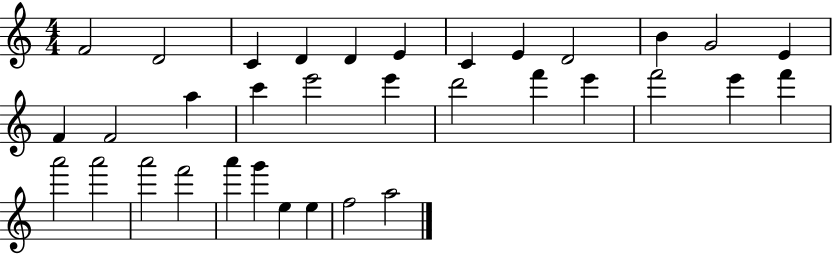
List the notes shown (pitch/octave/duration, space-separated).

F4/h D4/h C4/q D4/q D4/q E4/q C4/q E4/q D4/h B4/q G4/h E4/q F4/q F4/h A5/q C6/q E6/h E6/q D6/h F6/q E6/q F6/h E6/q F6/q A6/h A6/h A6/h F6/h A6/q G6/q E5/q E5/q F5/h A5/h